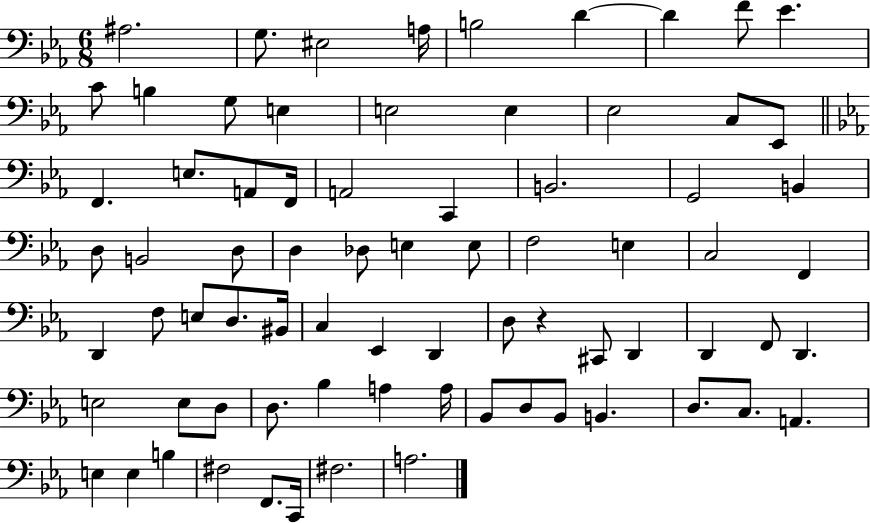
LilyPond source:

{
  \clef bass
  \numericTimeSignature
  \time 6/8
  \key ees \major
  ais2. | g8. eis2 a16 | b2 d'4~ | d'4 f'8 ees'4. | \break c'8 b4 g8 e4 | e2 e4 | ees2 c8 ees,8 | \bar "||" \break \key ees \major f,4. e8. a,8 f,16 | a,2 c,4 | b,2. | g,2 b,4 | \break d8 b,2 d8 | d4 des8 e4 e8 | f2 e4 | c2 f,4 | \break d,4 f8 e8 d8. bis,16 | c4 ees,4 d,4 | d8 r4 cis,8 d,4 | d,4 f,8 d,4. | \break e2 e8 d8 | d8. bes4 a4 a16 | bes,8 d8 bes,8 b,4. | d8. c8. a,4. | \break e4 e4 b4 | fis2 f,8. c,16 | fis2. | a2. | \break \bar "|."
}